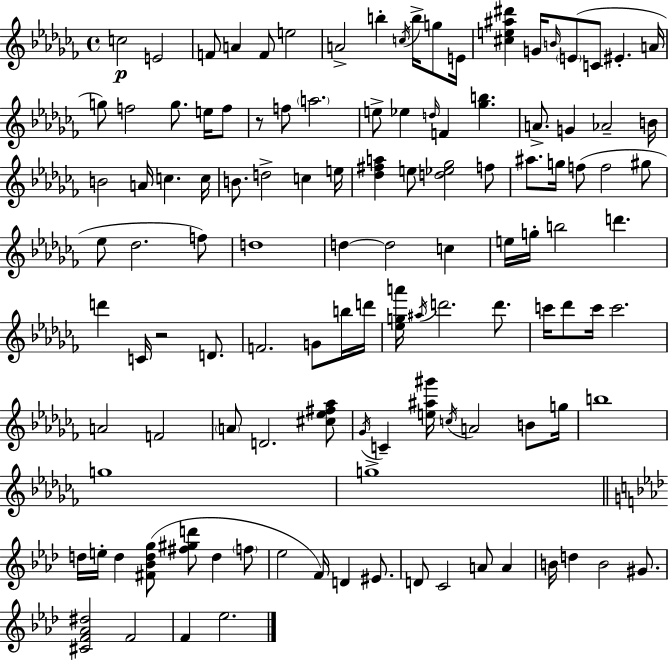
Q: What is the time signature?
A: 4/4